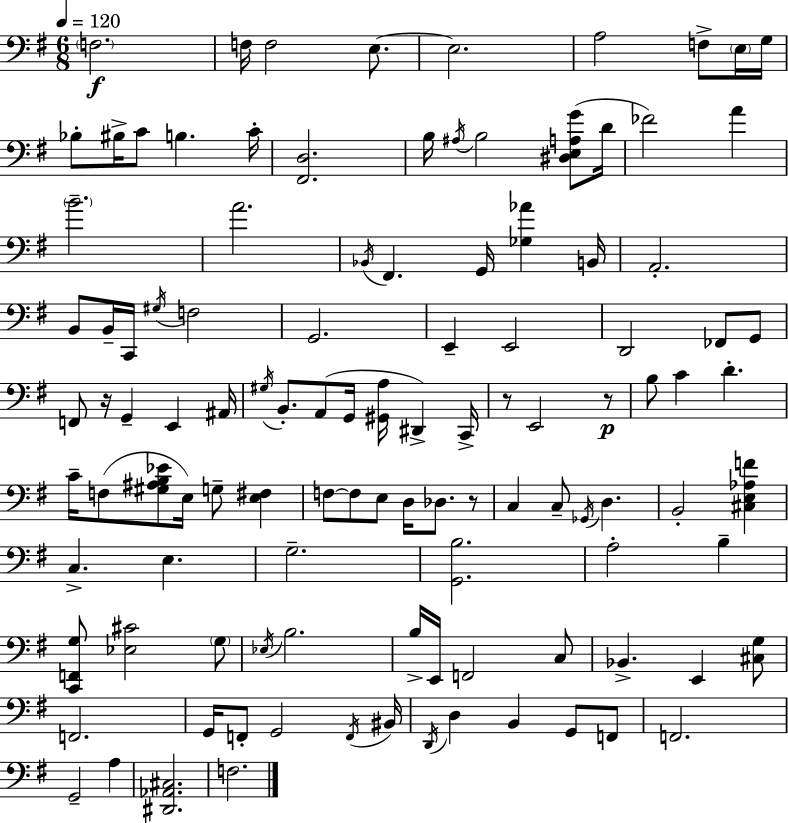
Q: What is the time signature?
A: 6/8